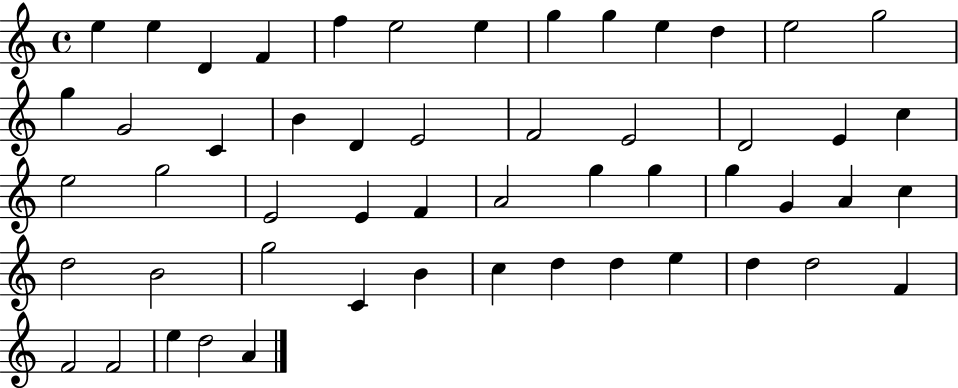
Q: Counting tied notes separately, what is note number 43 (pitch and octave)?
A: D5